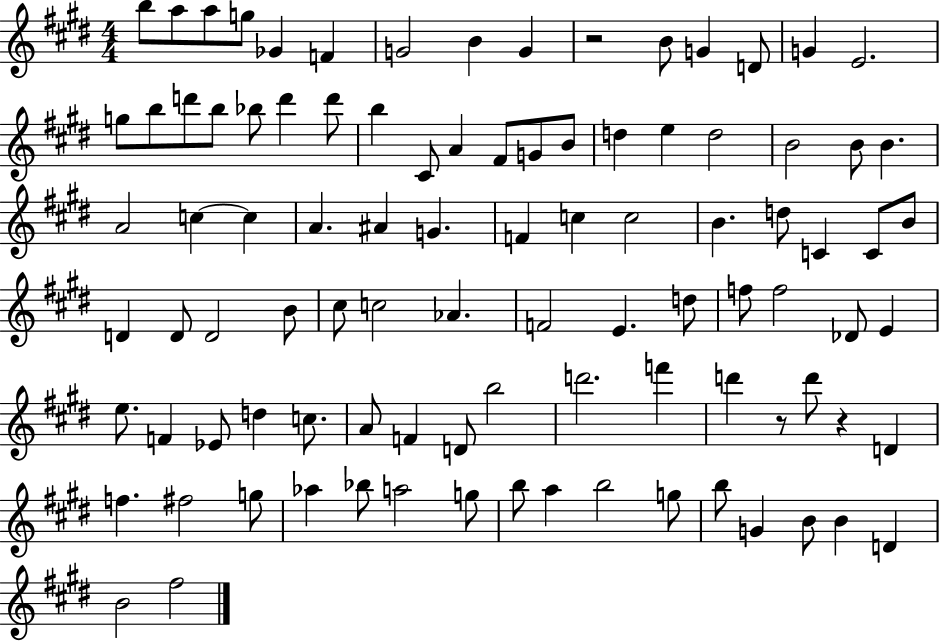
B5/e A5/e A5/e G5/e Gb4/q F4/q G4/h B4/q G4/q R/h B4/e G4/q D4/e G4/q E4/h. G5/e B5/e D6/e B5/e Bb5/e D6/q D6/e B5/q C#4/e A4/q F#4/e G4/e B4/e D5/q E5/q D5/h B4/h B4/e B4/q. A4/h C5/q C5/q A4/q. A#4/q G4/q. F4/q C5/q C5/h B4/q. D5/e C4/q C4/e B4/e D4/q D4/e D4/h B4/e C#5/e C5/h Ab4/q. F4/h E4/q. D5/e F5/e F5/h Db4/e E4/q E5/e. F4/q Eb4/e D5/q C5/e. A4/e F4/q D4/e B5/h D6/h. F6/q D6/q R/e D6/e R/q D4/q F5/q. F#5/h G5/e Ab5/q Bb5/e A5/h G5/e B5/e A5/q B5/h G5/e B5/e G4/q B4/e B4/q D4/q B4/h F#5/h